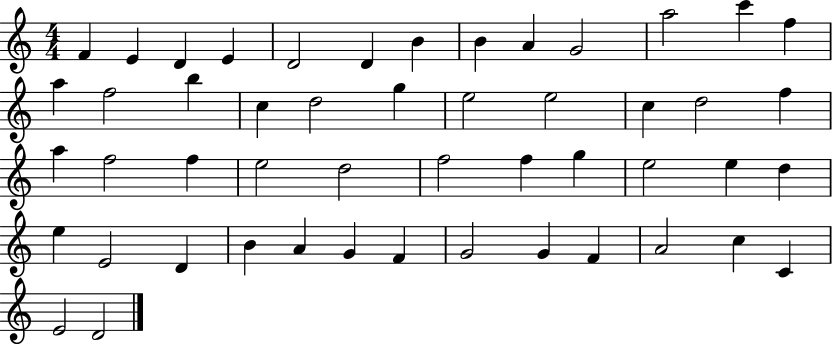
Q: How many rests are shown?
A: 0